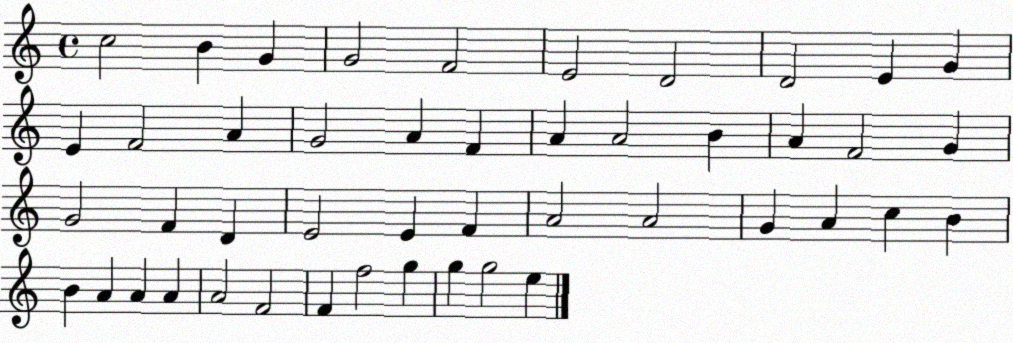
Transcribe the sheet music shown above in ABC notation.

X:1
T:
M:C
L:1/8
K:C
c4 B2 G2 | G4 F4 | E4 D4 | D4 E2 G2 |
E2 F4 A2 | G4 A2 F2 | A2 A4 B2 | A2 F4 G2 |
G4 F2 D2 | E4 E2 F2 | A4 A4 | G2 A2 c2 B2 |
B2 A2 A2 A2 | A4 F4 | F2 f4 g2 | g2 g4 e2 |]